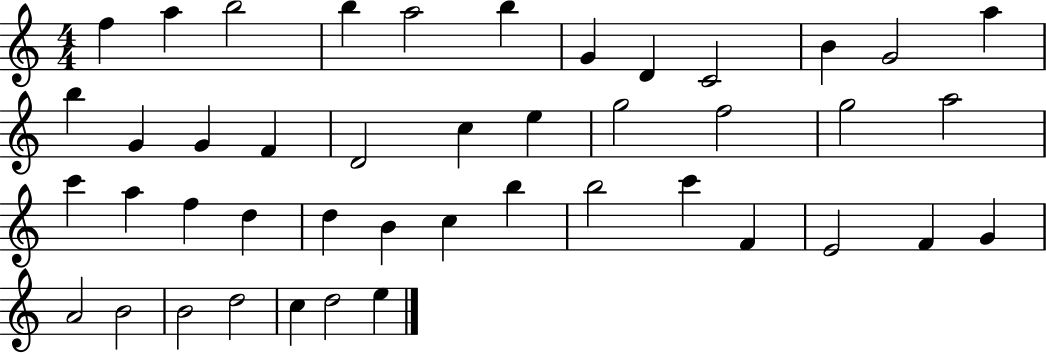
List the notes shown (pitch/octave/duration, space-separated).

F5/q A5/q B5/h B5/q A5/h B5/q G4/q D4/q C4/h B4/q G4/h A5/q B5/q G4/q G4/q F4/q D4/h C5/q E5/q G5/h F5/h G5/h A5/h C6/q A5/q F5/q D5/q D5/q B4/q C5/q B5/q B5/h C6/q F4/q E4/h F4/q G4/q A4/h B4/h B4/h D5/h C5/q D5/h E5/q